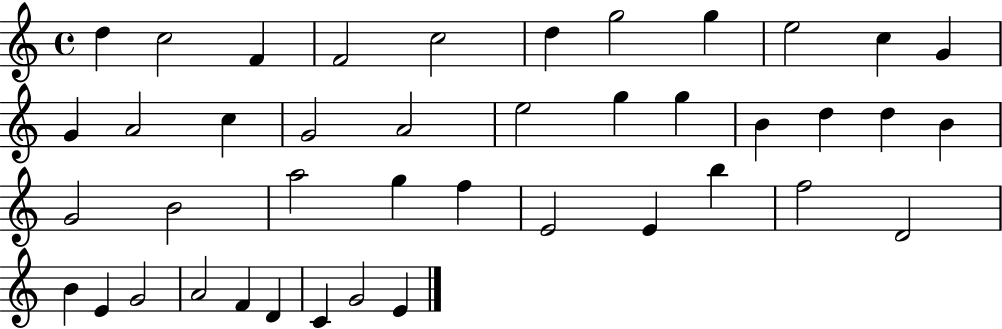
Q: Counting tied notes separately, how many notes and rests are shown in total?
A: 42